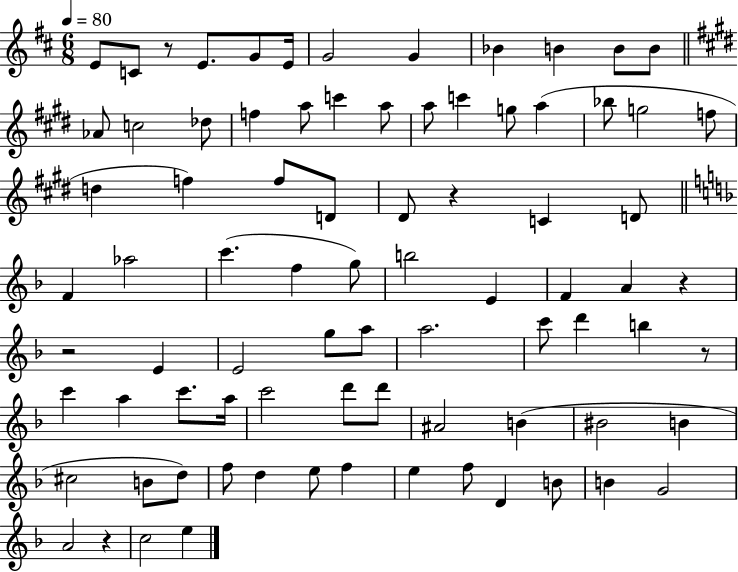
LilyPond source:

{
  \clef treble
  \numericTimeSignature
  \time 6/8
  \key d \major
  \tempo 4 = 80
  e'8 c'8 r8 e'8. g'8 e'16 | g'2 g'4 | bes'4 b'4 b'8 b'8 | \bar "||" \break \key e \major aes'8 c''2 des''8 | f''4 a''8 c'''4 a''8 | a''8 c'''4 g''8 a''4( | bes''8 g''2 f''8 | \break d''4 f''4) f''8 d'8 | dis'8 r4 c'4 d'8 | \bar "||" \break \key d \minor f'4 aes''2 | c'''4.( f''4 g''8) | b''2 e'4 | f'4 a'4 r4 | \break r2 e'4 | e'2 g''8 a''8 | a''2. | c'''8 d'''4 b''4 r8 | \break c'''4 a''4 c'''8. a''16 | c'''2 d'''8 d'''8 | ais'2 b'4( | bis'2 b'4 | \break cis''2 b'8 d''8) | f''8 d''4 e''8 f''4 | e''4 f''8 d'4 b'8 | b'4 g'2 | \break a'2 r4 | c''2 e''4 | \bar "|."
}